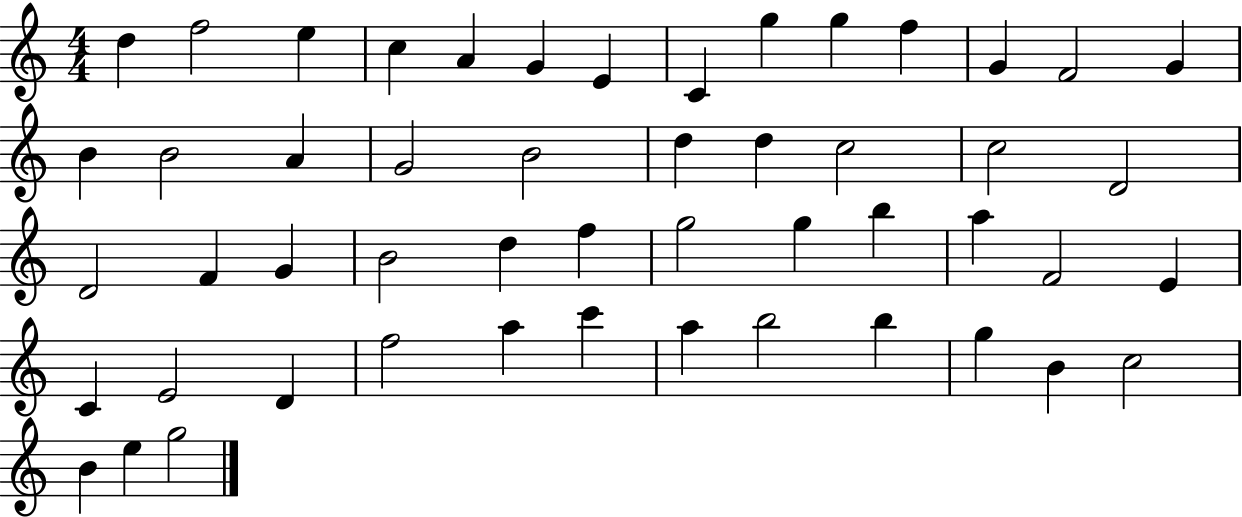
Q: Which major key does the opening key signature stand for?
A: C major